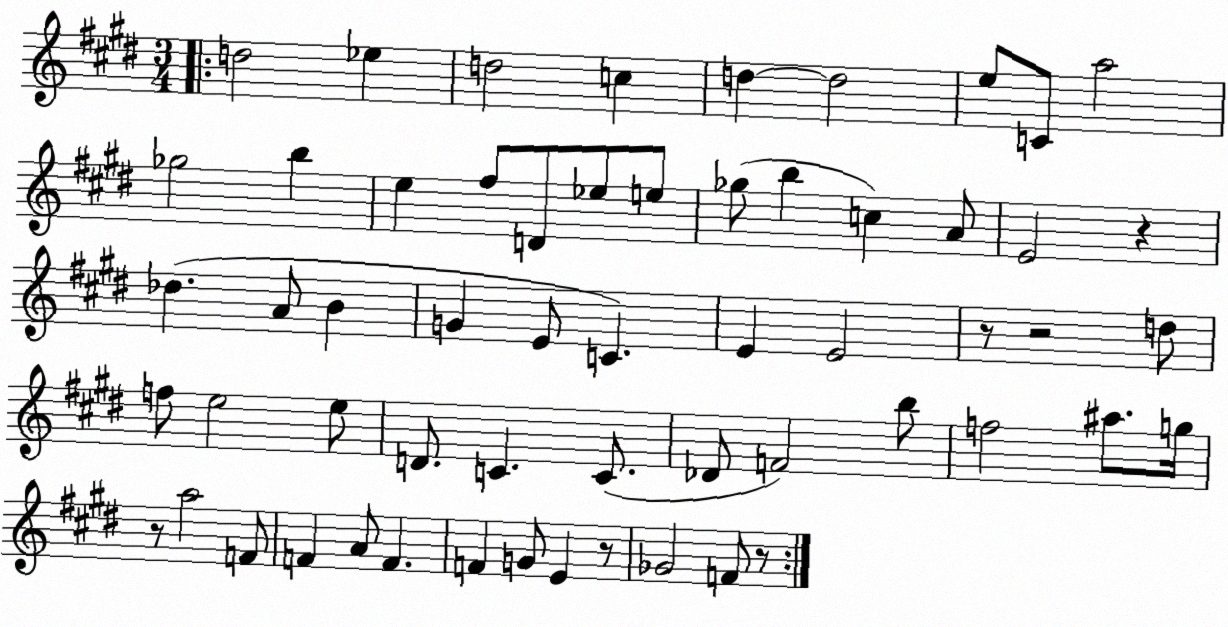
X:1
T:
M:3/4
L:1/8
K:E
|: =d4 _e2 | =d4 =c2 | =d2- =d4 | e =C a4 |
_g4 b2 | e2 f =D _e =e | (_g b2 =c2) A | E4 z2 |
(_d3 A B2 | =G2 E =C3) | E2 E4 | z z4 =d |
=f e4 e | =D3/2 =C3 (=C3/2 | _D =F4) b | =f4 ^a3/2 =g/2 |
z a4 =F | =F2 A =F3 | =F2 =G E2 z | _G4 =F z :|